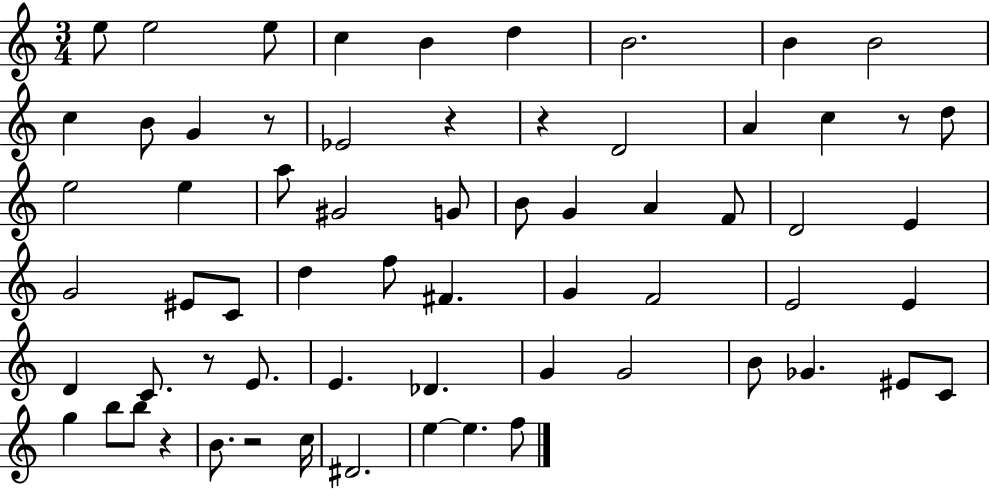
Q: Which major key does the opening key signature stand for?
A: C major